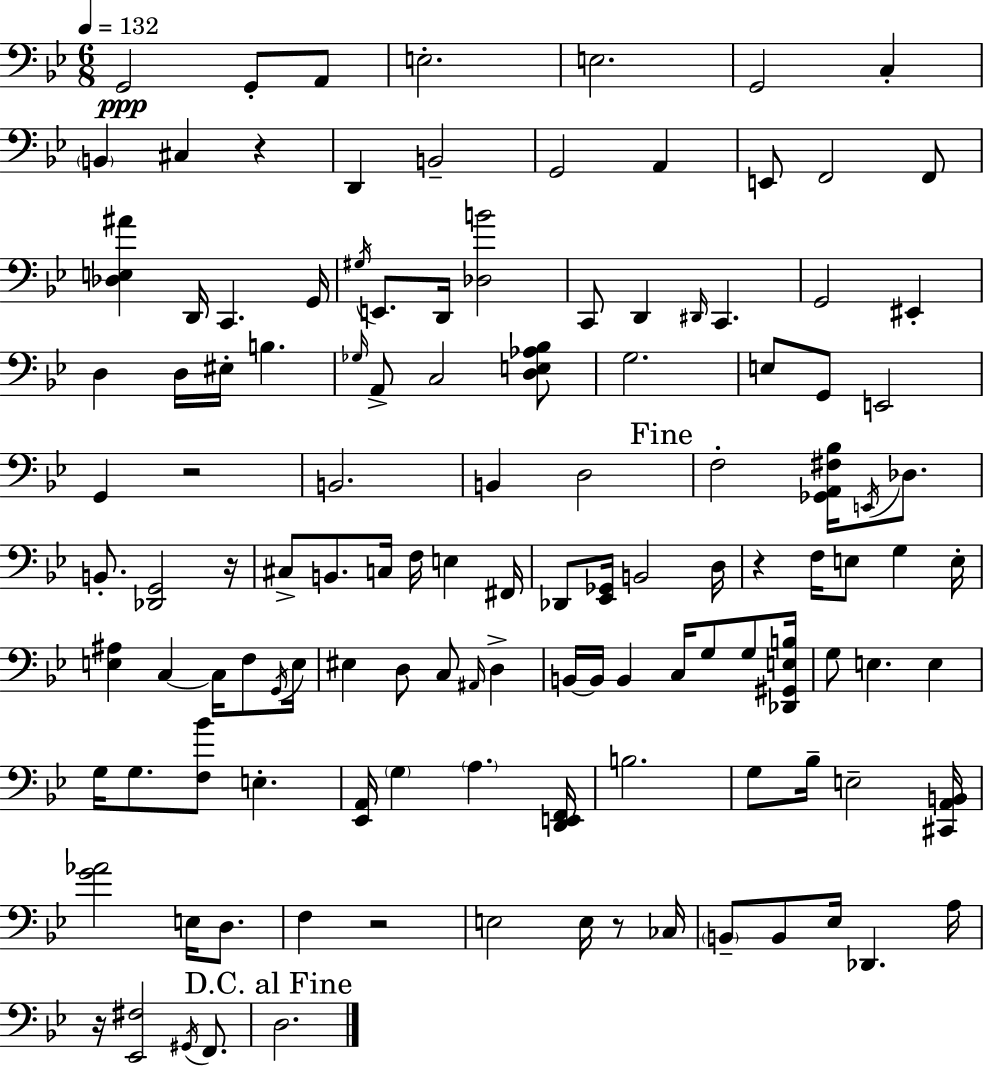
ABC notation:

X:1
T:
M:6/8
L:1/8
Q:1/4=132
K:Gm clef=bass
!ppp!G,,4 .G,, A,, | .=E,6 | =E,6 | G,,4 .C,2 |
=B,,2 ^C,2 z2 | D,,2 !tenuto!=B,,4 | G,,4 A,,2 | =E,, F,,4 F,, |
[_D,=E,^A]2 =D,,/2 C,,3 G,,/2 | {/^G,/2} =E,,3/2 D,,/2 [_D,=B]4 | C,, D,,2 {^D,,/2} C,,3 | G,,4 .^E,,2 |
D,2 D,/2 .^E,/2 =B,3 | {_G,/2} !accent!A,, C,4 [D,=E,_A,B,] | G,6 | =E, G,, =E,,4 |
G,,2 z4 | =B,,6 | =B,,2 D,4 "^Fine"| .F,4 [_G,,A,,^F,B,]/2 {/=E,,/2} _D,3/2 |
.=B,,3/2 [_D,,G,,]4 z/2 | !accent!^C, =B,,3/2 =C,/2 F,/2 =E,2 ^F,,/2 | _D,, [E,,_G,,]/2 =B,,4 =D,/2 | z2 F,/2 =E, G,2 .=E,/2 |
[=E,^A,]2 C,2- C,/2 F, {/G,,/2} =E,/2 | ^E,2 D, C, {^A,,/2} !accent!D,2 | =B,,/2- =B,,/2 =B,,2 C,/2 G, G, [_D,,^G,,=E,=B,]/2 | G, =E,3 =E,2 |
G,/2 G,3/2 [F,B] .=E,3 | [E,,A,,]/2 G,2 A,3 [D,,=E,,F,,]/2 | =B,6 | G, !tenuto!B,/2 !tenuto!=E,4 [^C,,A,,=B,,]/2 |
[G_A]4 =E,/2 D,3/2 | F,2 z4 | =E,4 =E,/2 z _C,/2 | !tenuto!=B,, =B,, E,/2 _D,,3 A,/2 |
z/2 [E,,^F,]4 {/^G,,/2} =F,,3/2 | D,6 "^D.C. al Fine"|]